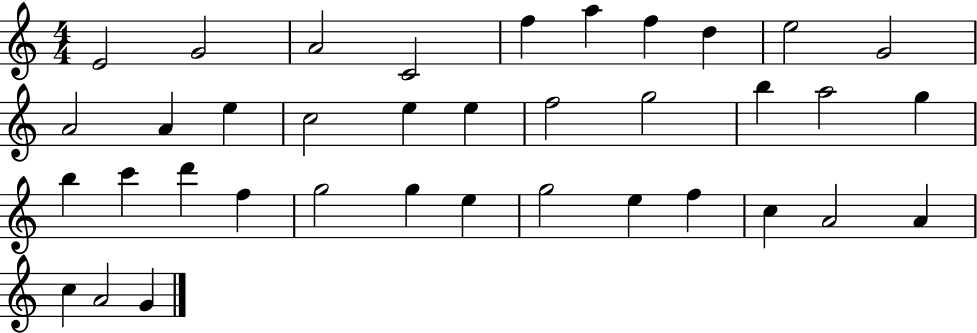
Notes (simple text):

E4/h G4/h A4/h C4/h F5/q A5/q F5/q D5/q E5/h G4/h A4/h A4/q E5/q C5/h E5/q E5/q F5/h G5/h B5/q A5/h G5/q B5/q C6/q D6/q F5/q G5/h G5/q E5/q G5/h E5/q F5/q C5/q A4/h A4/q C5/q A4/h G4/q